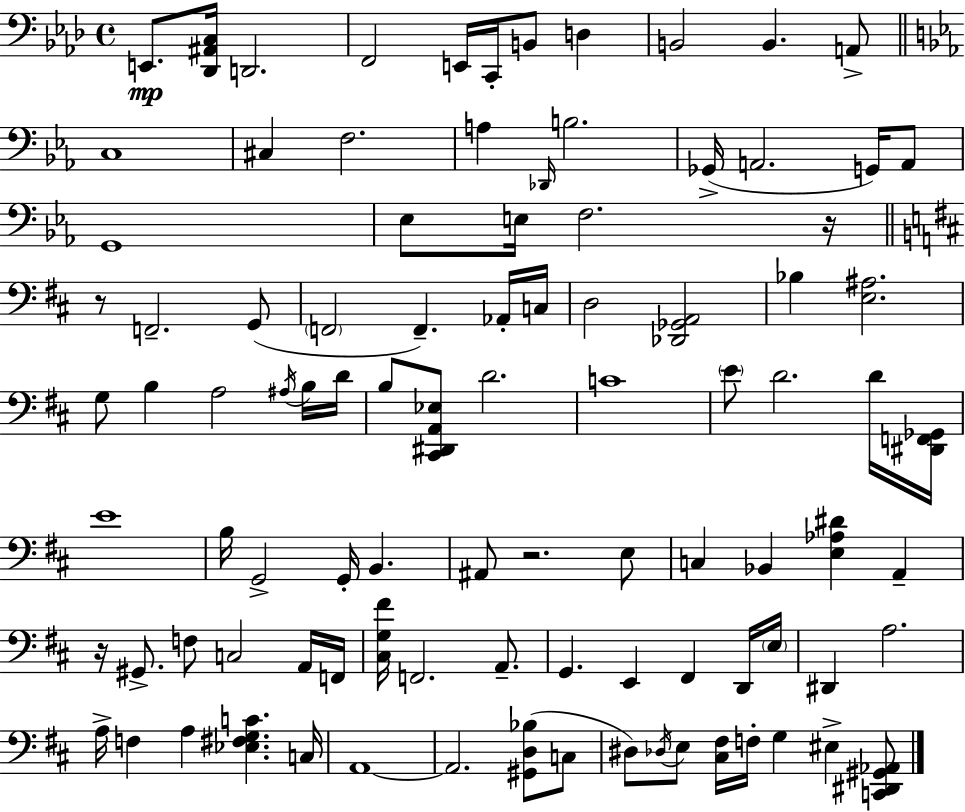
E2/e. [Db2,A#2,C3]/s D2/h. F2/h E2/s C2/s B2/e D3/q B2/h B2/q. A2/e C3/w C#3/q F3/h. A3/q {Db2/s} B3/h. Gb2/s A2/h. G2/s A2/e G2/w Eb3/e E3/s F3/h. R/s R/e F2/h. G2/e F2/h F2/q. Ab2/s C3/s D3/h [Db2,Gb2,A2]/h Bb3/q [E3,A#3]/h. G3/e B3/q A3/h {A#3/s} B3/s D4/s B3/e [C#2,D#2,A2,Eb3]/e D4/h. C4/w E4/e D4/h. D4/s [D#2,F2,Gb2]/s E4/w B3/s G2/h G2/s B2/q. A#2/e R/h. E3/e C3/q Bb2/q [E3,Ab3,D#4]/q A2/q R/s G#2/e. F3/e C3/h A2/s F2/s [C#3,G3,F#4]/s F2/h. A2/e. G2/q. E2/q F#2/q D2/s E3/s D#2/q A3/h. A3/s F3/q A3/q [Eb3,F#3,G3,C4]/q. C3/s A2/w A2/h. [G#2,D3,Bb3]/e C3/e D#3/e {Db3/s} E3/e [C#3,F#3]/s F3/s G3/q E#3/q [C2,D#2,G#2,Ab2]/e